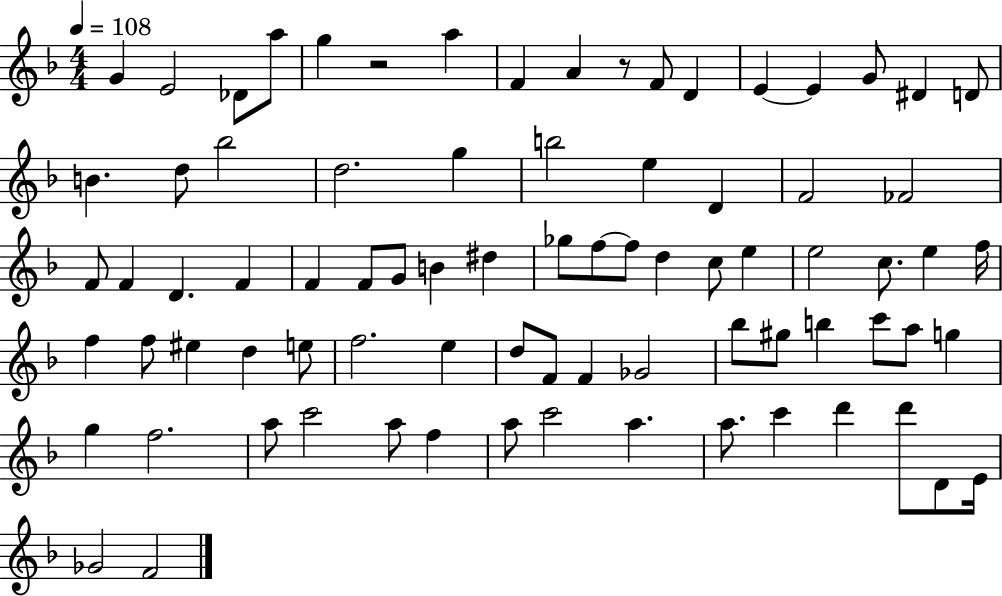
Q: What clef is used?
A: treble